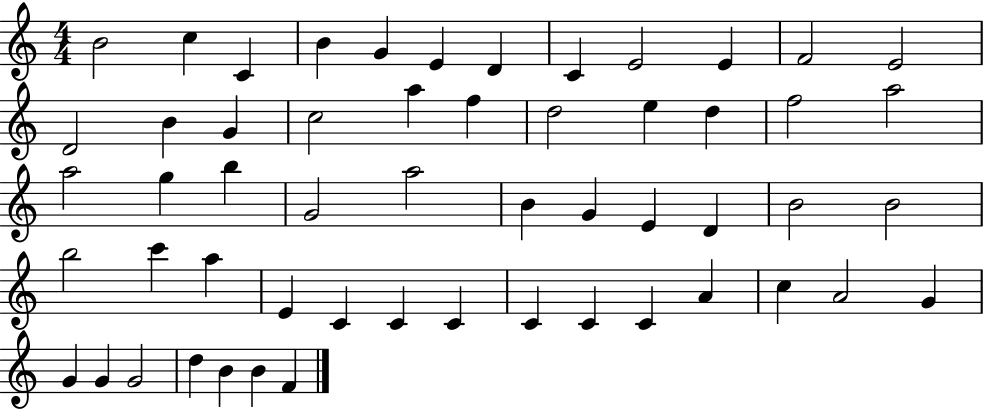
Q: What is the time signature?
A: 4/4